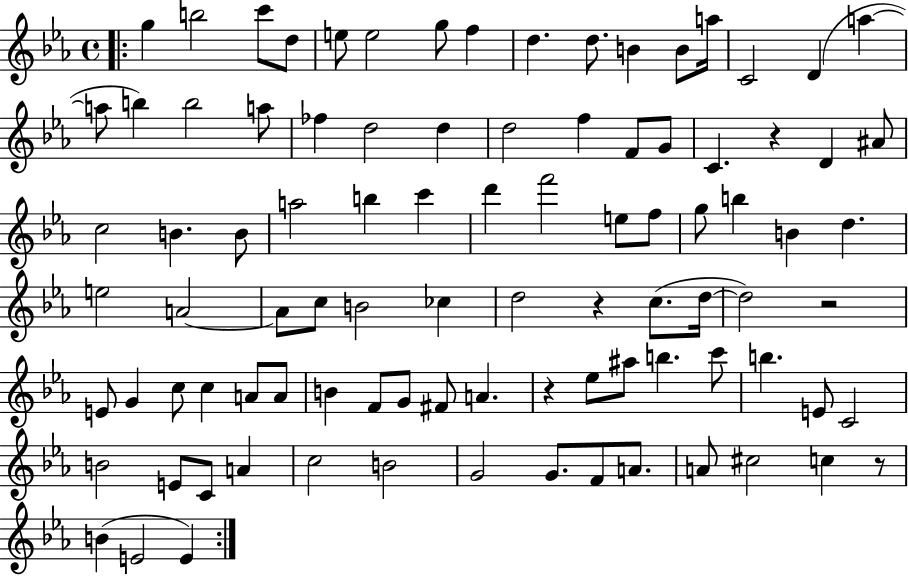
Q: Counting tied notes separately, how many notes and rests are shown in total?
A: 93